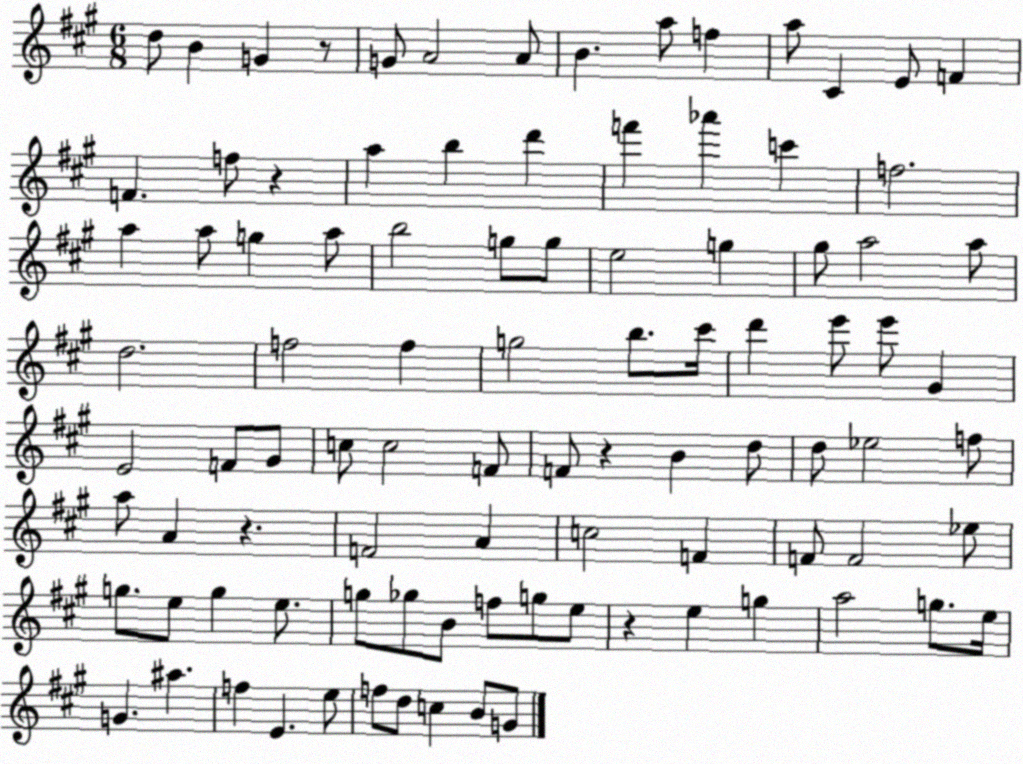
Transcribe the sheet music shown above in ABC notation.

X:1
T:
M:6/8
L:1/8
K:A
d B2 =G2 z | =G A4 A | B3 a =f2 | a C2 E =F2 |
=F3 =f z2 | a2 b2 d'2 | =f'2 _a'2 =c'2 | =f6 |
a2 a =g2 a | b4 =g =g | e4 =g2 | g a4 a |
d6 | =f4 =f2 | =g4 b3/2 c'/2 | d'2 e' e' G2 |
E4 =F G | =c =c4 =F | =F z2 B2 d | d _e4 =f |
a A2 z3 | =F4 A2 | =c4 =F2 | =F =F4 _e |
=g3/2 e =g2 e3/2 | =g _g B =f =g e | z2 e2 =g2 | a4 =g3/2 e/2 |
=G3 ^a3 | =f2 E3 e | =f d =c2 B =G |]